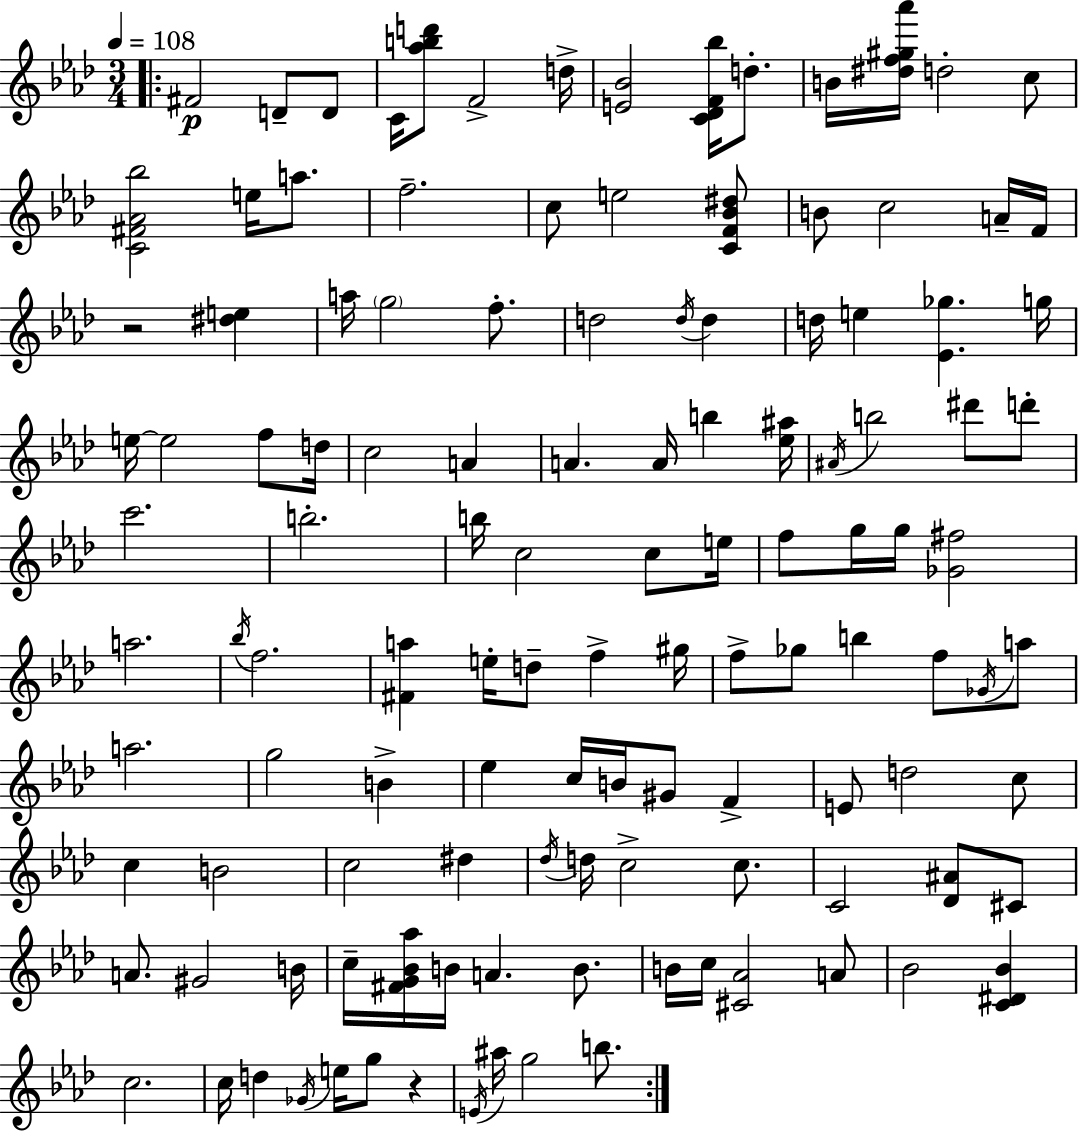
F#4/h D4/e D4/e C4/s [Ab5,B5,D6]/e F4/h D5/s [E4,Bb4]/h [C4,Db4,F4,Bb5]/s D5/e. B4/s [D#5,F5,G#5,Ab6]/s D5/h C5/e [C4,F#4,Ab4,Bb5]/h E5/s A5/e. F5/h. C5/e E5/h [C4,F4,Bb4,D#5]/e B4/e C5/h A4/s F4/s R/h [D#5,E5]/q A5/s G5/h F5/e. D5/h {D5/s} D5/q D5/s E5/q [Eb4,Gb5]/q. G5/s E5/s E5/h F5/e D5/s C5/h A4/q A4/q. A4/s B5/q [Eb5,A#5]/s {A#4/s} B5/h D#6/e D6/e C6/h. B5/h. B5/s C5/h C5/e E5/s F5/e G5/s G5/s [Gb4,F#5]/h A5/h. {Bb5/s} F5/h. [F#4,A5]/q E5/s D5/e F5/q G#5/s F5/e Gb5/e B5/q F5/e {Gb4/s} A5/e A5/h. G5/h B4/q Eb5/q C5/s B4/s G#4/e F4/q E4/e D5/h C5/e C5/q B4/h C5/h D#5/q {Db5/s} D5/s C5/h C5/e. C4/h [Db4,A#4]/e C#4/e A4/e. G#4/h B4/s C5/s [F#4,G4,Bb4,Ab5]/s B4/s A4/q. B4/e. B4/s C5/s [C#4,Ab4]/h A4/e Bb4/h [C4,D#4,Bb4]/q C5/h. C5/s D5/q {Gb4/s} E5/s G5/e R/q {E4/s} A#5/s G5/h B5/e.